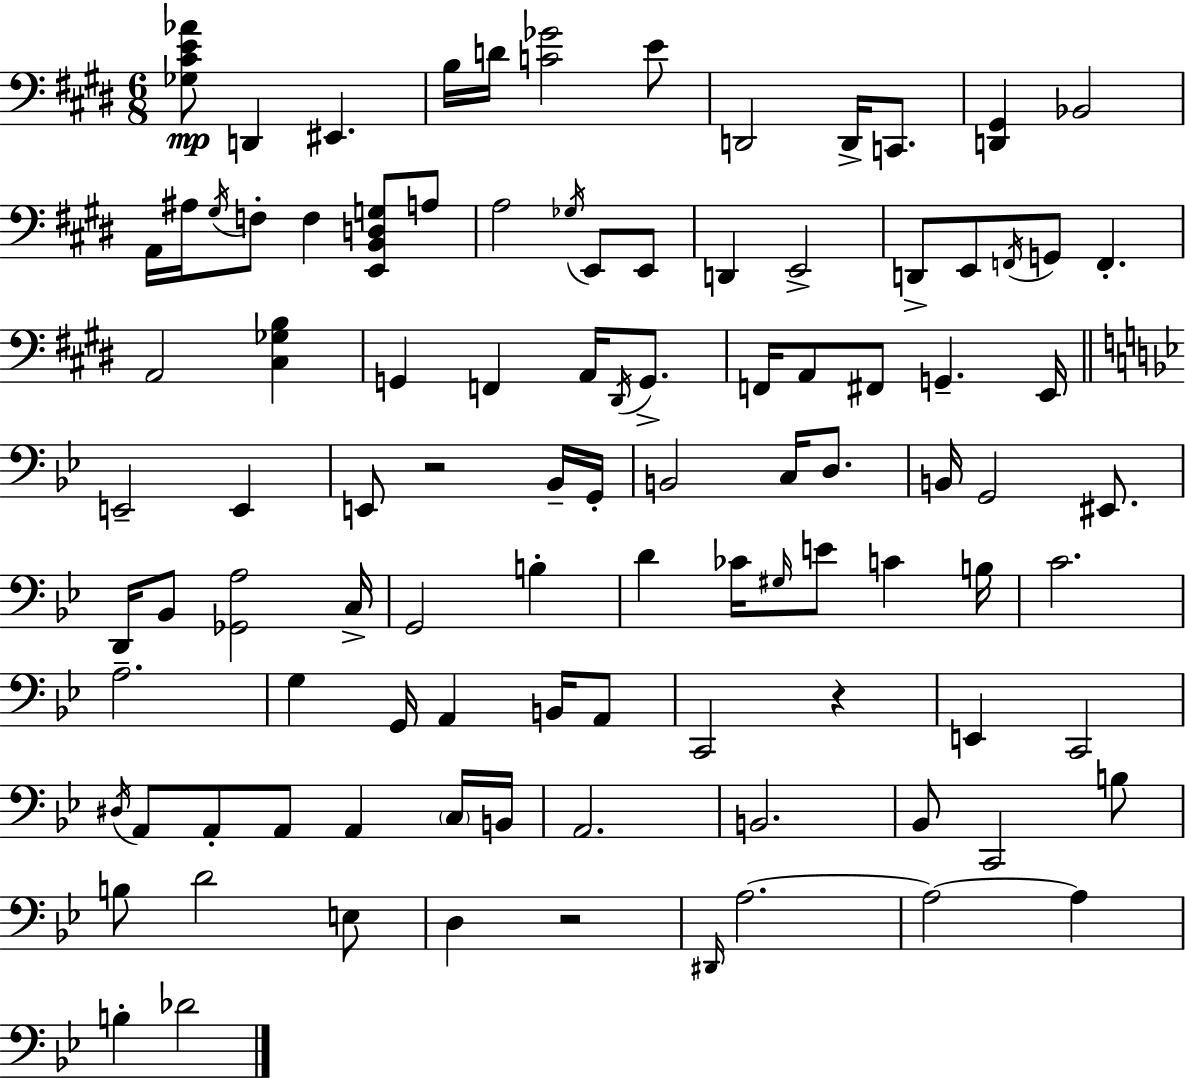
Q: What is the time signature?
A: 6/8